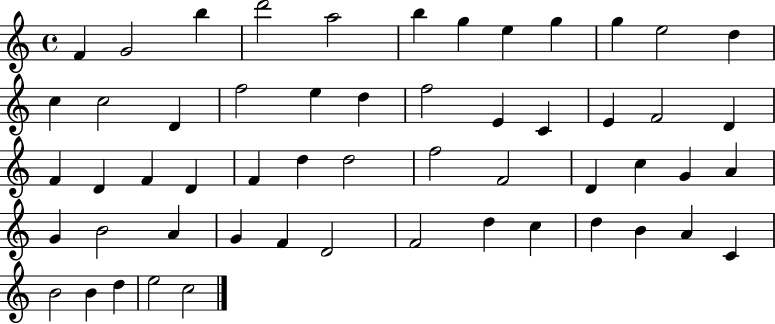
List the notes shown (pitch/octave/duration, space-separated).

F4/q G4/h B5/q D6/h A5/h B5/q G5/q E5/q G5/q G5/q E5/h D5/q C5/q C5/h D4/q F5/h E5/q D5/q F5/h E4/q C4/q E4/q F4/h D4/q F4/q D4/q F4/q D4/q F4/q D5/q D5/h F5/h F4/h D4/q C5/q G4/q A4/q G4/q B4/h A4/q G4/q F4/q D4/h F4/h D5/q C5/q D5/q B4/q A4/q C4/q B4/h B4/q D5/q E5/h C5/h